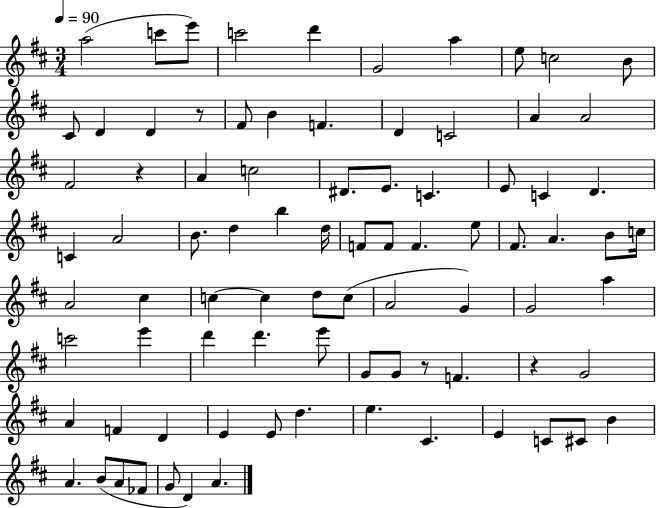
{
  \clef treble
  \numericTimeSignature
  \time 3/4
  \key d \major
  \tempo 4 = 90
  a''2( c'''8 e'''8) | c'''2 d'''4 | g'2 a''4 | e''8 c''2 b'8 | \break cis'8 d'4 d'4 r8 | fis'8 b'4 f'4. | d'4 c'2 | a'4 a'2 | \break fis'2 r4 | a'4 c''2 | dis'8. e'8. c'4. | e'8 c'4 d'4. | \break c'4 a'2 | b'8. d''4 b''4 d''16 | f'8 f'8 f'4. e''8 | fis'8. a'4. b'8 c''16 | \break a'2 cis''4 | c''4~ c''4 d''8 c''8( | a'2 g'4) | g'2 a''4 | \break c'''2 e'''4 | d'''4 d'''4. e'''8 | g'8 g'8 r8 f'4. | r4 g'2 | \break a'4 f'4 d'4 | e'4 e'8 d''4. | e''4. cis'4. | e'4 c'8 cis'8 b'4 | \break a'4. b'8( a'8 fes'8 | g'8 d'4) a'4. | \bar "|."
}